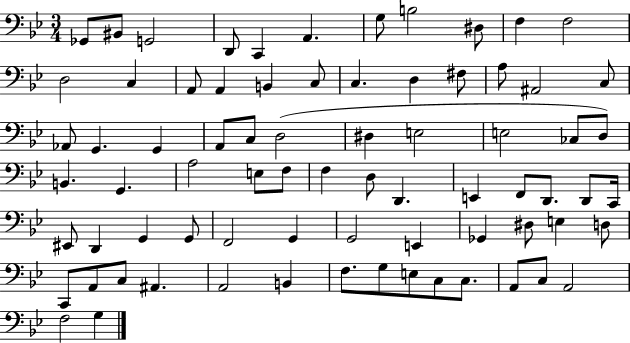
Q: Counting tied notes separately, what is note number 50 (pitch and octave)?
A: G2